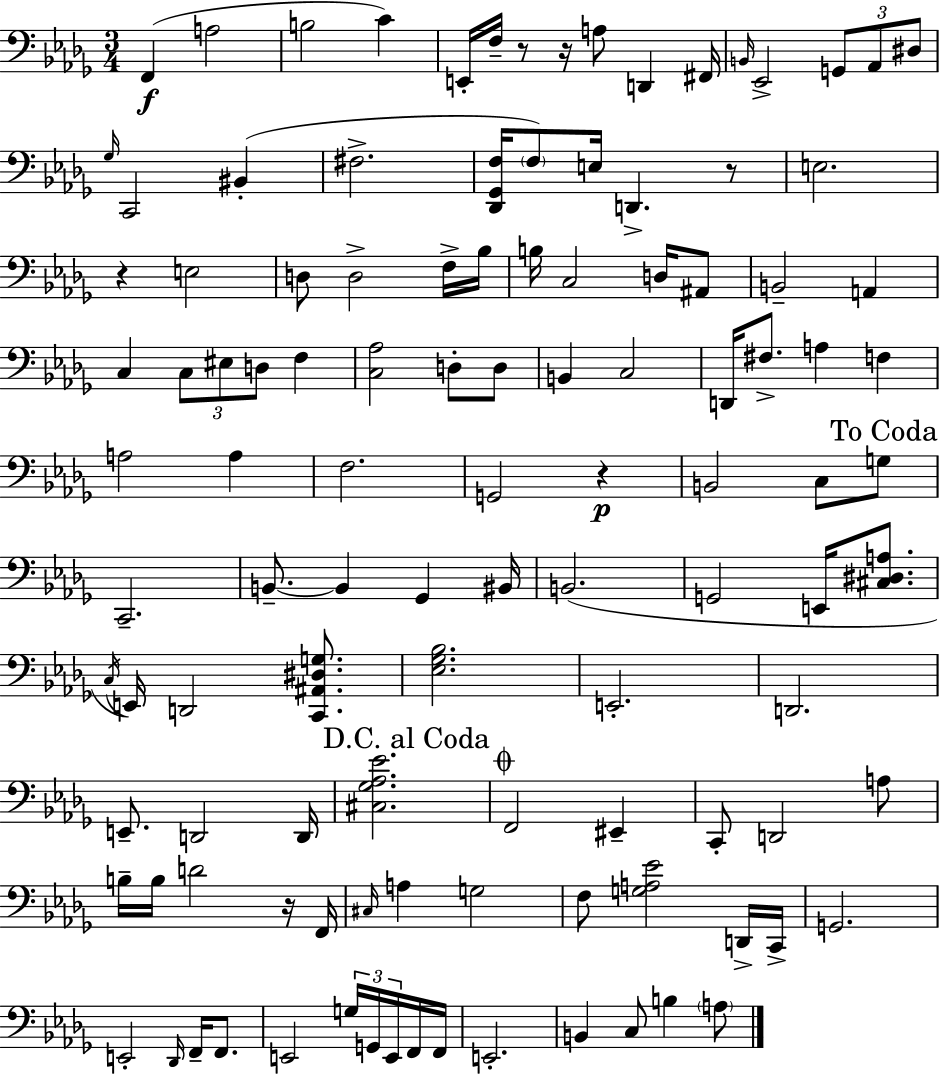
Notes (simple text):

F2/q A3/h B3/h C4/q E2/s F3/s R/e R/s A3/e D2/q F#2/s {B2/s} Eb2/h 3(G2/e Ab2/e D#3/e) {Gb3/s} C2/h B#2/q F#3/h. [Db2,Gb2,F3]/s F3/e E3/s D2/q. R/e E3/h. R/q E3/h D3/e D3/h F3/s Bb3/s B3/s C3/h D3/s A#2/e B2/h A2/q C3/q 3(C3/e E#3/e D3/e) F3/q [C3,Ab3]/h D3/e D3/e B2/q C3/h D2/s F#3/e. A3/q F3/q A3/h A3/q F3/h. G2/h R/q B2/h C3/e G3/e C2/h. B2/e. B2/q Gb2/q B#2/s B2/h. G2/h E2/s [C#3,D#3,A3]/e. {C3/s} E2/s D2/h [C2,A#2,D#3,G3]/e. [Eb3,Gb3,Bb3]/h. E2/h. D2/h. E2/e. D2/h D2/s [C#3,Gb3,Ab3,Eb4]/h. F2/h E#2/q C2/e D2/h A3/e B3/s B3/s D4/h R/s F2/s {C#3/s} A3/q G3/h F3/e [G3,A3,Eb4]/h D2/s C2/s G2/h. E2/h {Db2/s} F2/s F2/e. E2/h 3(G3/s G2/s E2/s) F2/s F2/s E2/h. B2/q C3/e B3/q A3/e